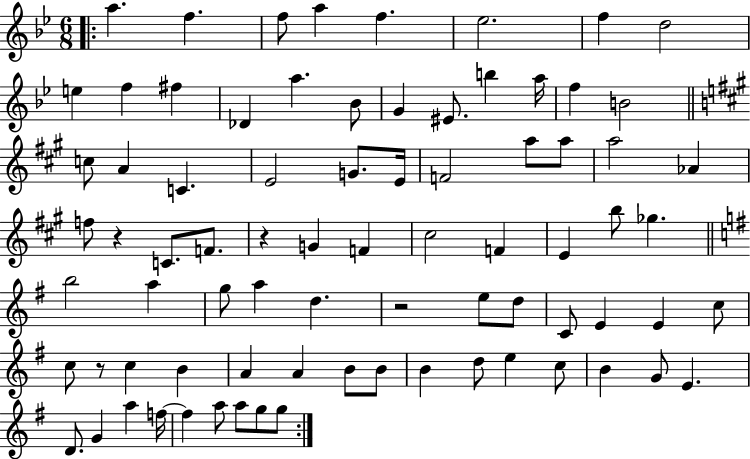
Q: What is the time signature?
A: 6/8